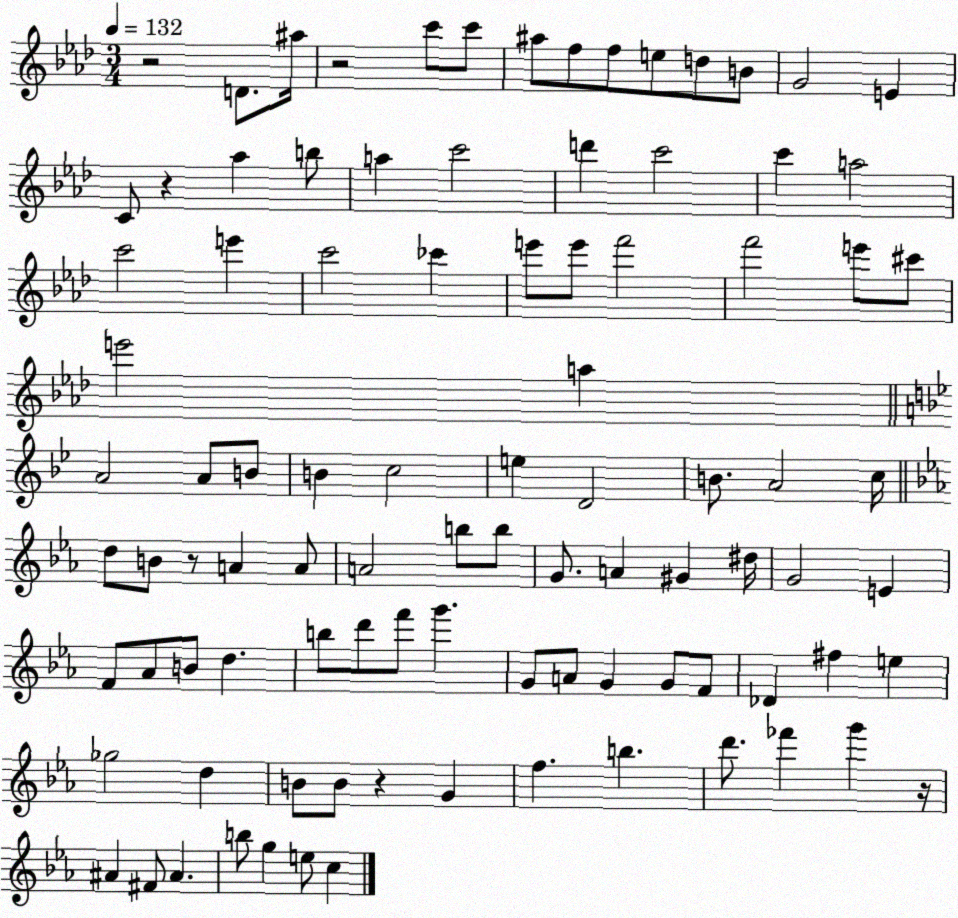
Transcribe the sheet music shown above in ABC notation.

X:1
T:
M:3/4
L:1/8
Q:1/4=132
K:Ab
z4 =D3/2 ^a/2 | z4 c' c' | ^a f f =e =d =B | G4 =E2 |
C z2 a2 =b | =a2 c'4 | =d'2 c'4 | c'2 =a4 |
c'4 =e'2 | c'4 _c'2 | =e' =e' f'4 | f'4 =e' ^c' |
=e'4 =a2 ||
K:Gm
A4 A =B | =B2 c4 | =e2 D4 | =B3/2 A4 c/2 ||
K:Cm
d =B z =A2 =A | =A4 =b =b | G3/2 =A2 ^G2 ^d/2 | G4 =E2 |
F A =B d3 | =b d' f' g'3 | G =A G2 G F | _D2 ^f2 =e2 |
_g4 d2 | =B =B z2 G2 | f3 =b3 | d'3/2 _f'2 g'2 z/2 |
^A2 ^F ^A3 | =b g2 =e c2 |]